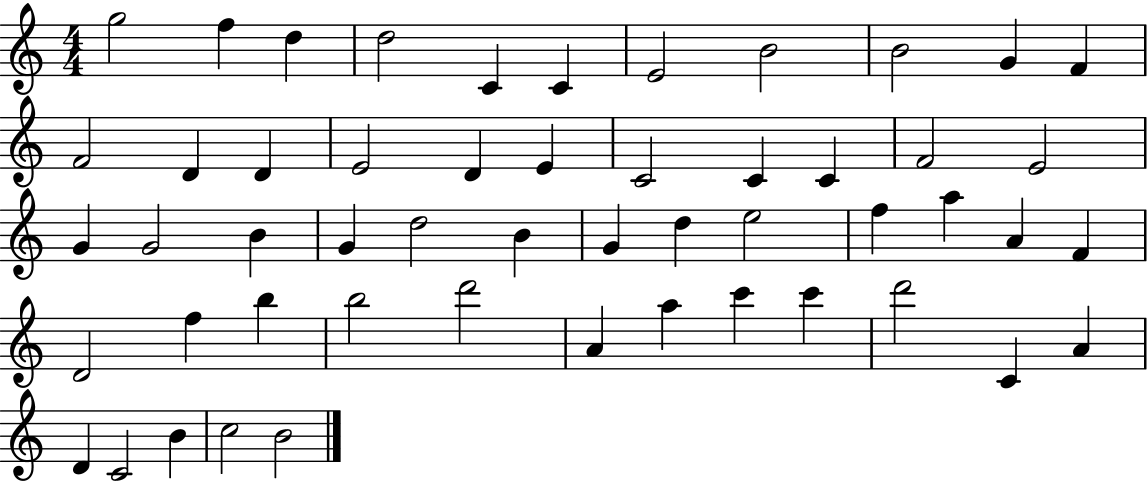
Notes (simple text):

G5/h F5/q D5/q D5/h C4/q C4/q E4/h B4/h B4/h G4/q F4/q F4/h D4/q D4/q E4/h D4/q E4/q C4/h C4/q C4/q F4/h E4/h G4/q G4/h B4/q G4/q D5/h B4/q G4/q D5/q E5/h F5/q A5/q A4/q F4/q D4/h F5/q B5/q B5/h D6/h A4/q A5/q C6/q C6/q D6/h C4/q A4/q D4/q C4/h B4/q C5/h B4/h